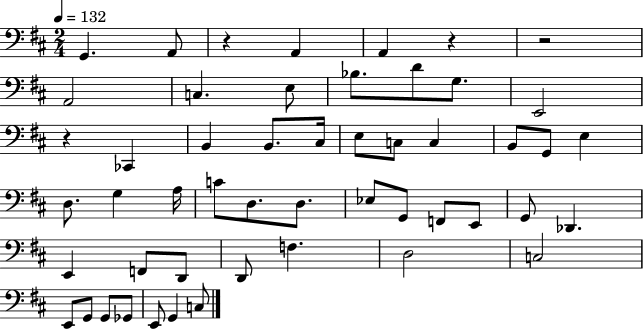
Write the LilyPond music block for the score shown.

{
  \clef bass
  \numericTimeSignature
  \time 2/4
  \key d \major
  \tempo 4 = 132
  g,4. a,8 | r4 a,4 | a,4 r4 | r2 | \break a,2 | c4. e8 | bes8. d'8 g8. | e,2 | \break r4 ces,4 | b,4 b,8. cis16 | e8 c8 c4 | b,8 g,8 e4 | \break d8. g4 a16 | c'8 d8. d8. | ees8 g,8 f,8 e,8 | g,8 des,4. | \break e,4 f,8 d,8 | d,8 f4. | d2 | c2 | \break e,8 g,8 g,8 ges,8 | e,8 g,4 c8 | \bar "|."
}